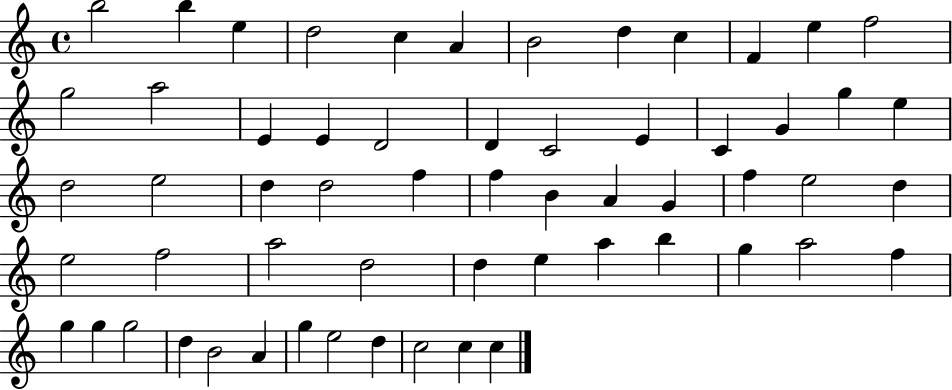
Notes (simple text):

B5/h B5/q E5/q D5/h C5/q A4/q B4/h D5/q C5/q F4/q E5/q F5/h G5/h A5/h E4/q E4/q D4/h D4/q C4/h E4/q C4/q G4/q G5/q E5/q D5/h E5/h D5/q D5/h F5/q F5/q B4/q A4/q G4/q F5/q E5/h D5/q E5/h F5/h A5/h D5/h D5/q E5/q A5/q B5/q G5/q A5/h F5/q G5/q G5/q G5/h D5/q B4/h A4/q G5/q E5/h D5/q C5/h C5/q C5/q